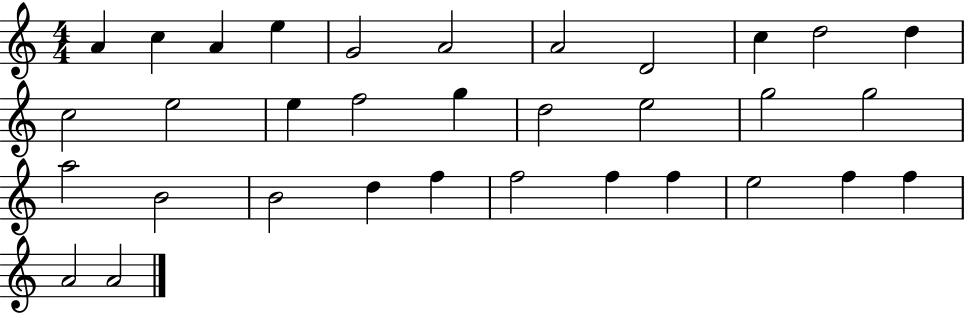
X:1
T:
M:4/4
L:1/8
K:C
A2 c2 A2 e2 | G4 A4 | A4 D4 | c2 d4 d2 |
c4 e4 | e2 f4 g2 | d4 e4 | g4 g4 |
a4 B4 | B4 d2 f2 | f4 f2 f2 | e4 f2 f2 |
A4 A4 |]